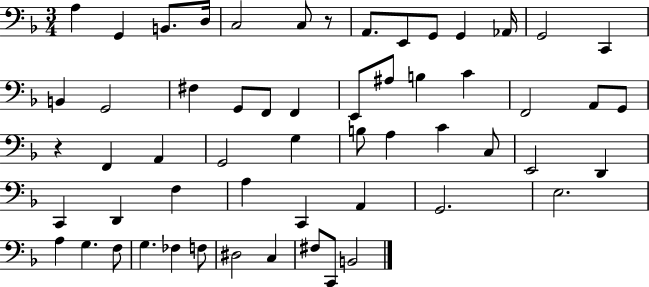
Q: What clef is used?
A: bass